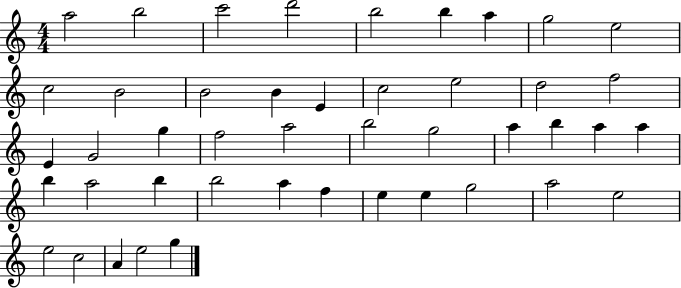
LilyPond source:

{
  \clef treble
  \numericTimeSignature
  \time 4/4
  \key c \major
  a''2 b''2 | c'''2 d'''2 | b''2 b''4 a''4 | g''2 e''2 | \break c''2 b'2 | b'2 b'4 e'4 | c''2 e''2 | d''2 f''2 | \break e'4 g'2 g''4 | f''2 a''2 | b''2 g''2 | a''4 b''4 a''4 a''4 | \break b''4 a''2 b''4 | b''2 a''4 f''4 | e''4 e''4 g''2 | a''2 e''2 | \break e''2 c''2 | a'4 e''2 g''4 | \bar "|."
}